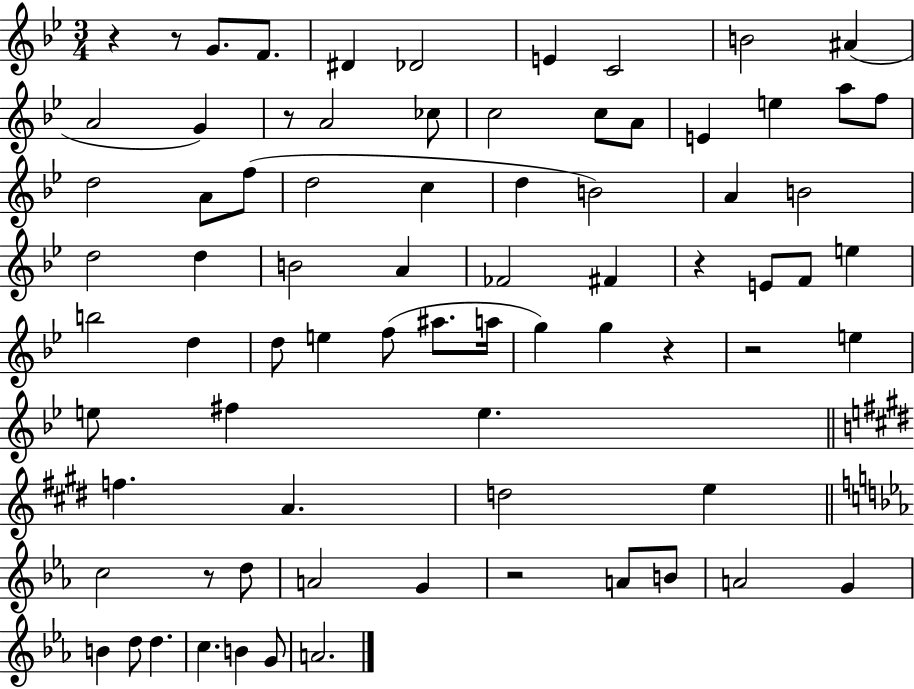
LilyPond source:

{
  \clef treble
  \numericTimeSignature
  \time 3/4
  \key bes \major
  r4 r8 g'8. f'8. | dis'4 des'2 | e'4 c'2 | b'2 ais'4( | \break a'2 g'4) | r8 a'2 ces''8 | c''2 c''8 a'8 | e'4 e''4 a''8 f''8 | \break d''2 a'8 f''8( | d''2 c''4 | d''4 b'2) | a'4 b'2 | \break d''2 d''4 | b'2 a'4 | fes'2 fis'4 | r4 e'8 f'8 e''4 | \break b''2 d''4 | d''8 e''4 f''8( ais''8. a''16 | g''4) g''4 r4 | r2 e''4 | \break e''8 fis''4 e''4. | \bar "||" \break \key e \major f''4. a'4. | d''2 e''4 | \bar "||" \break \key c \minor c''2 r8 d''8 | a'2 g'4 | r2 a'8 b'8 | a'2 g'4 | \break b'4 d''8 d''4. | c''4. b'4 g'8 | a'2. | \bar "|."
}